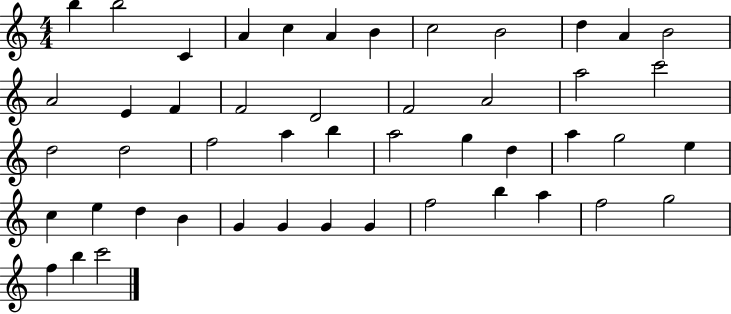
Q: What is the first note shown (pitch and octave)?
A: B5